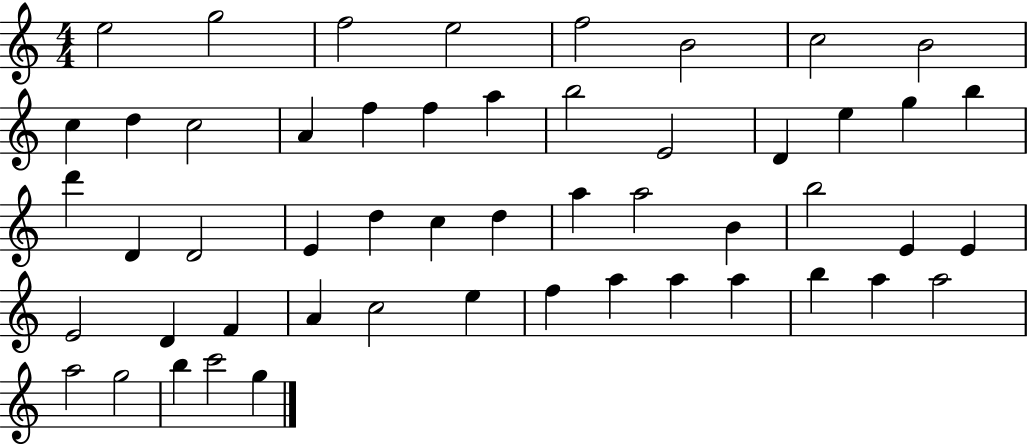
E5/h G5/h F5/h E5/h F5/h B4/h C5/h B4/h C5/q D5/q C5/h A4/q F5/q F5/q A5/q B5/h E4/h D4/q E5/q G5/q B5/q D6/q D4/q D4/h E4/q D5/q C5/q D5/q A5/q A5/h B4/q B5/h E4/q E4/q E4/h D4/q F4/q A4/q C5/h E5/q F5/q A5/q A5/q A5/q B5/q A5/q A5/h A5/h G5/h B5/q C6/h G5/q